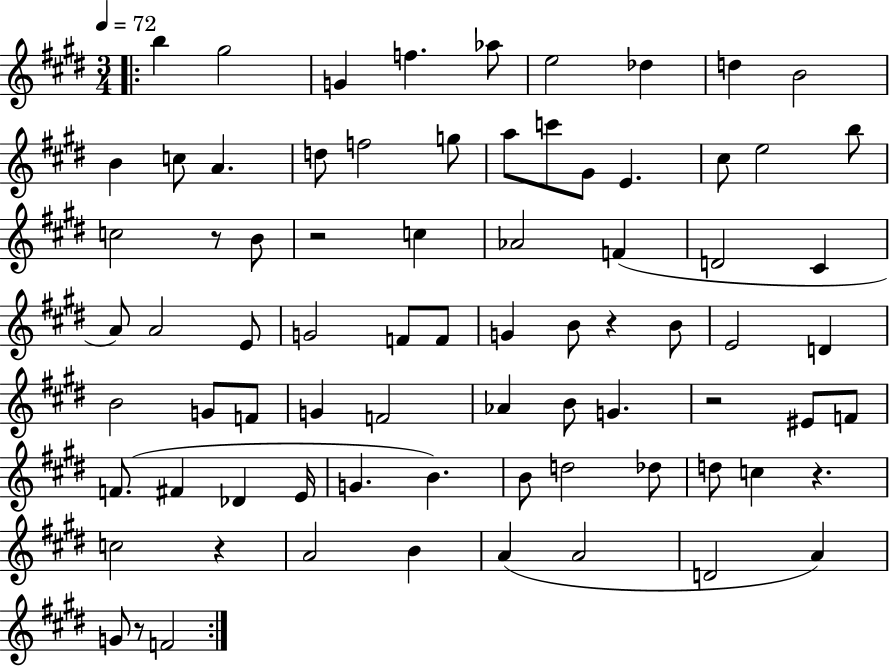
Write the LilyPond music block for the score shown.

{
  \clef treble
  \numericTimeSignature
  \time 3/4
  \key e \major
  \tempo 4 = 72
  \repeat volta 2 { \bar ".|:" b''4 gis''2 | g'4 f''4. aes''8 | e''2 des''4 | d''4 b'2 | \break b'4 c''8 a'4. | d''8 f''2 g''8 | a''8 c'''8 gis'8 e'4. | cis''8 e''2 b''8 | \break c''2 r8 b'8 | r2 c''4 | aes'2 f'4( | d'2 cis'4 | \break a'8) a'2 e'8 | g'2 f'8 f'8 | g'4 b'8 r4 b'8 | e'2 d'4 | \break b'2 g'8 f'8 | g'4 f'2 | aes'4 b'8 g'4. | r2 eis'8 f'8 | \break f'8.( fis'4 des'4 e'16 | g'4. b'4.) | b'8 d''2 des''8 | d''8 c''4 r4. | \break c''2 r4 | a'2 b'4 | a'4( a'2 | d'2 a'4) | \break g'8 r8 f'2 | }
}